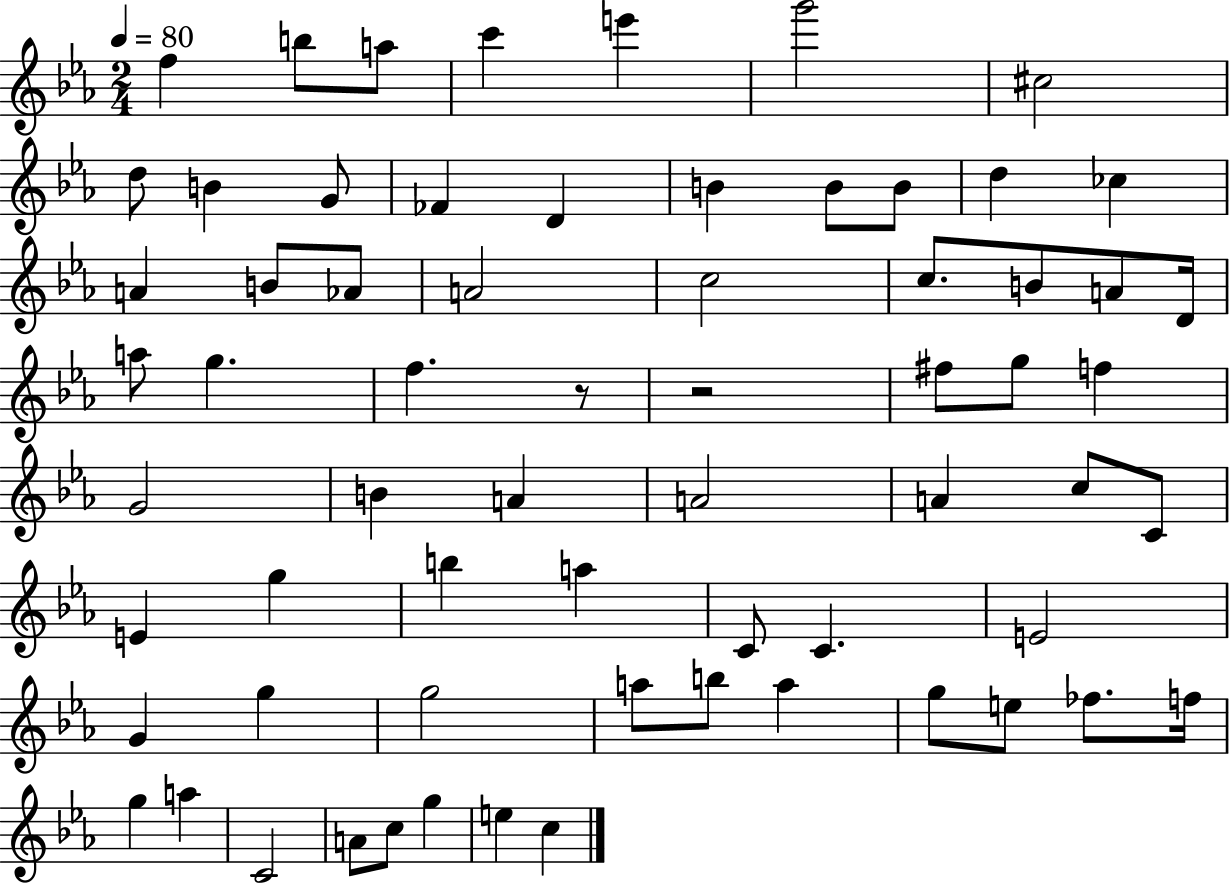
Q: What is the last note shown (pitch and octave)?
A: C5